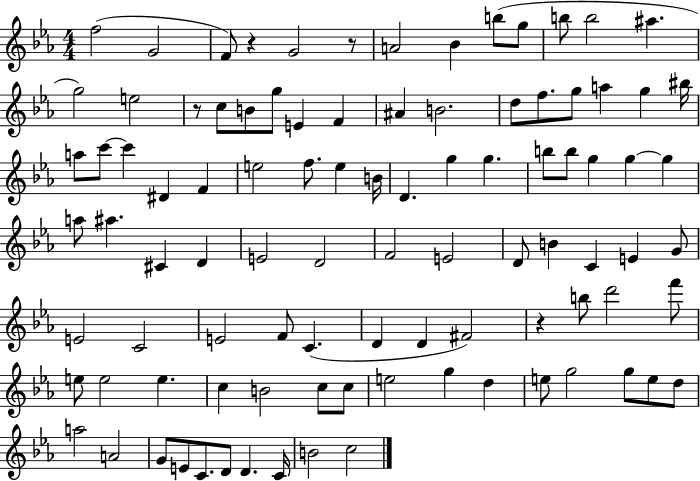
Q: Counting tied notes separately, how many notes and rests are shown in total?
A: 96